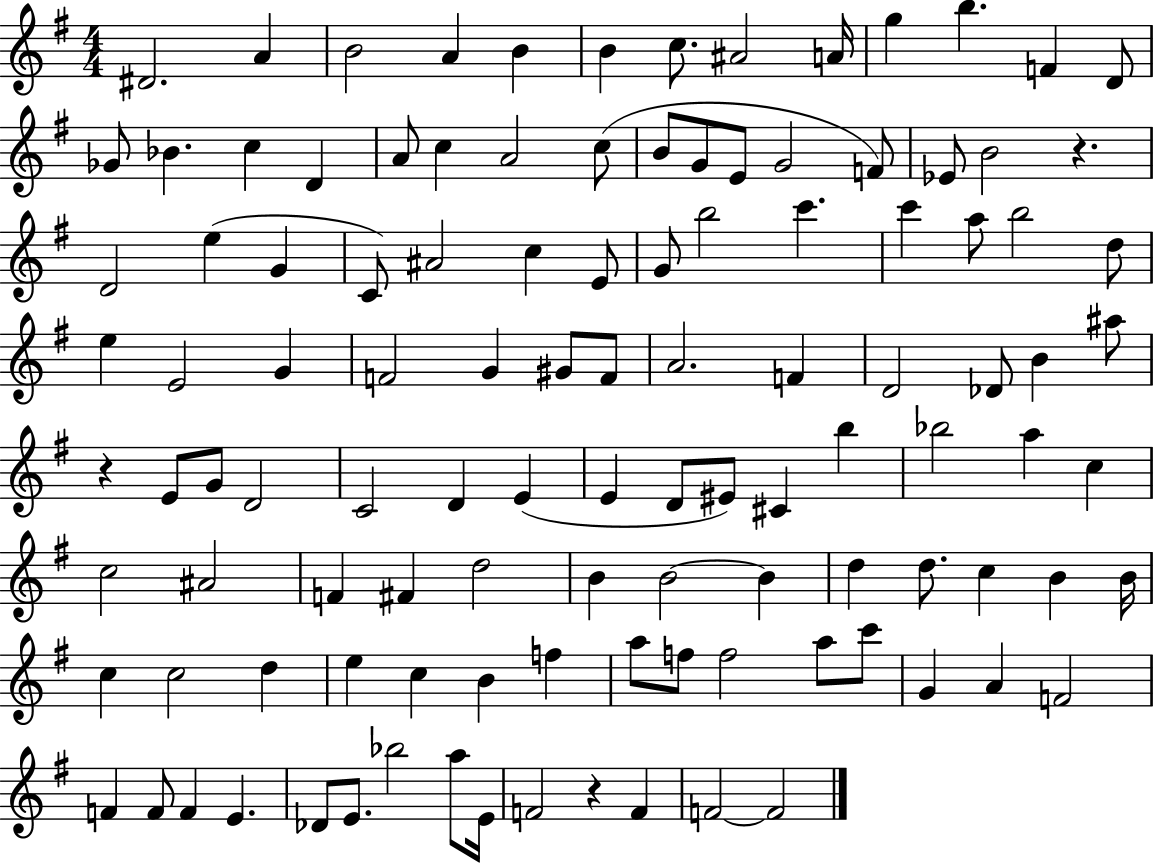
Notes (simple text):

D#4/h. A4/q B4/h A4/q B4/q B4/q C5/e. A#4/h A4/s G5/q B5/q. F4/q D4/e Gb4/e Bb4/q. C5/q D4/q A4/e C5/q A4/h C5/e B4/e G4/e E4/e G4/h F4/e Eb4/e B4/h R/q. D4/h E5/q G4/q C4/e A#4/h C5/q E4/e G4/e B5/h C6/q. C6/q A5/e B5/h D5/e E5/q E4/h G4/q F4/h G4/q G#4/e F4/e A4/h. F4/q D4/h Db4/e B4/q A#5/e R/q E4/e G4/e D4/h C4/h D4/q E4/q E4/q D4/e E#4/e C#4/q B5/q Bb5/h A5/q C5/q C5/h A#4/h F4/q F#4/q D5/h B4/q B4/h B4/q D5/q D5/e. C5/q B4/q B4/s C5/q C5/h D5/q E5/q C5/q B4/q F5/q A5/e F5/e F5/h A5/e C6/e G4/q A4/q F4/h F4/q F4/e F4/q E4/q. Db4/e E4/e. Bb5/h A5/e E4/s F4/h R/q F4/q F4/h F4/h